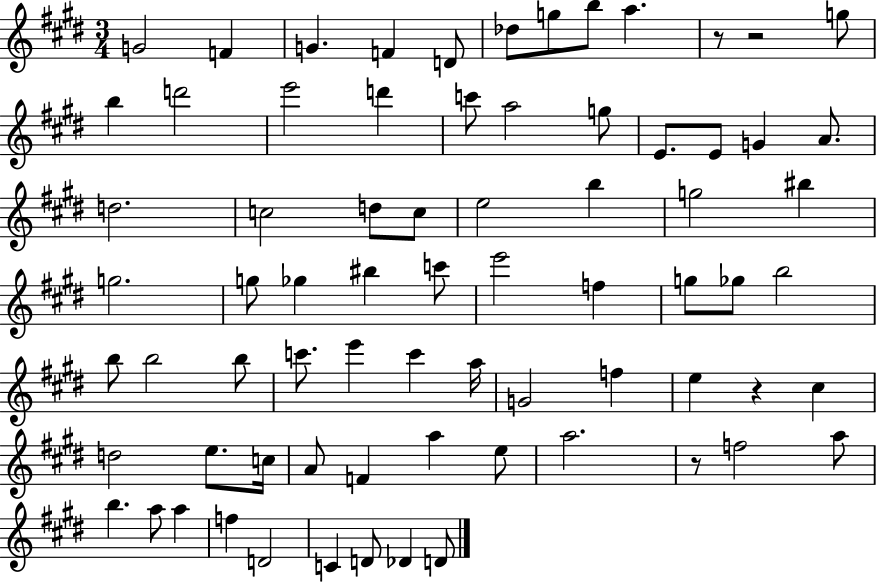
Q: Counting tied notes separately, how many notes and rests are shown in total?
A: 73